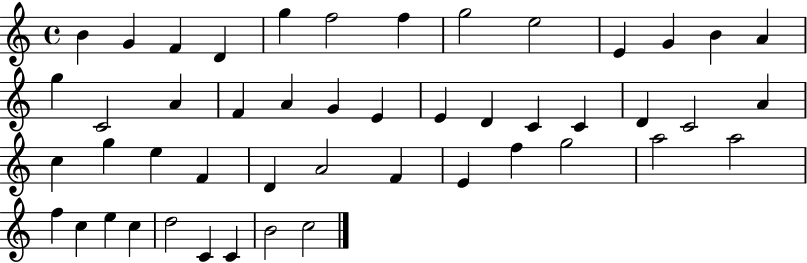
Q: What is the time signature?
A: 4/4